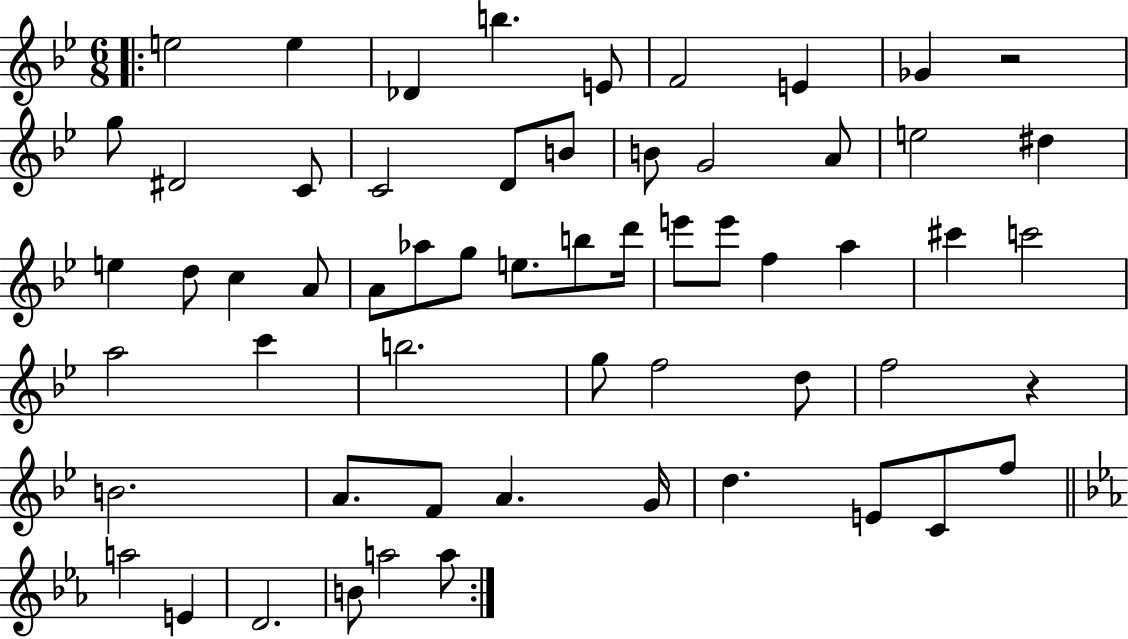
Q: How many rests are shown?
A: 2